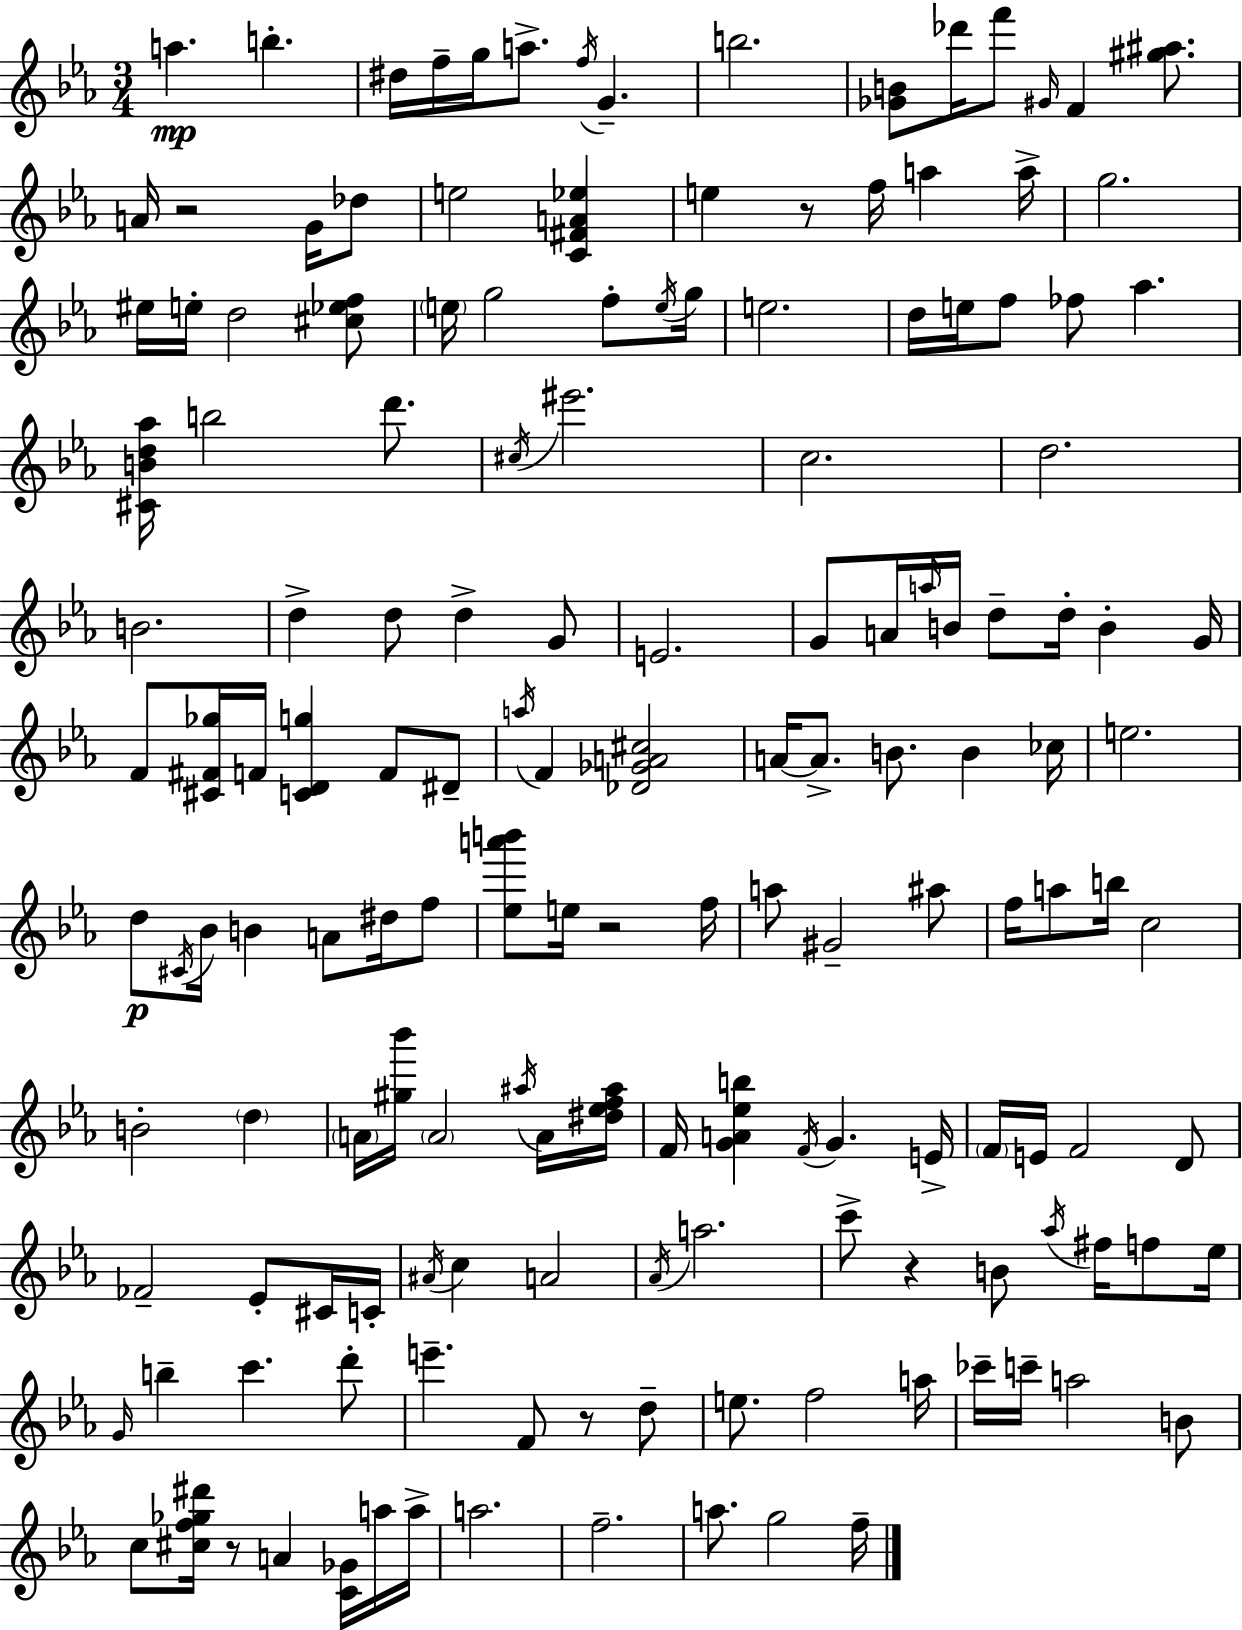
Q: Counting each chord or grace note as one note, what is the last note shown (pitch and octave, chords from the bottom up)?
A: F5